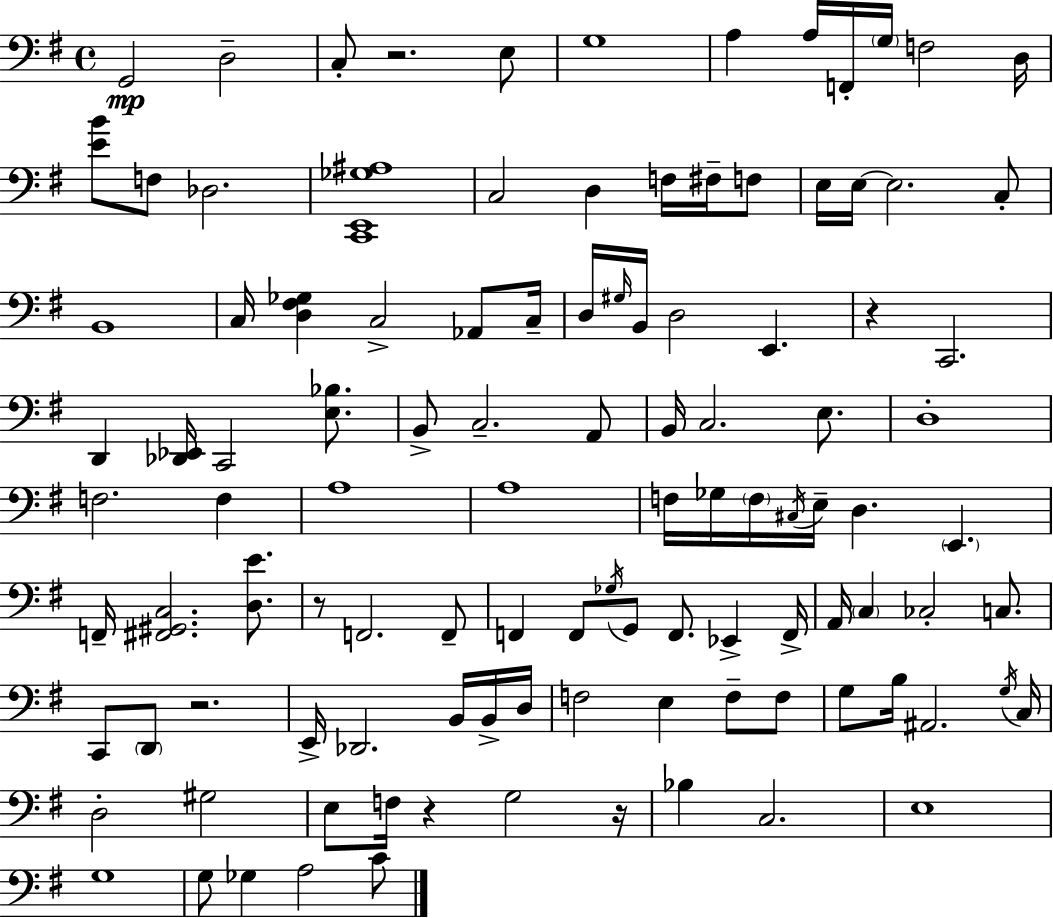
G2/h D3/h C3/e R/h. E3/e G3/w A3/q A3/s F2/s G3/s F3/h D3/s [E4,B4]/e F3/e Db3/h. [C2,E2,Gb3,A#3]/w C3/h D3/q F3/s F#3/s F3/e E3/s E3/s E3/h. C3/e B2/w C3/s [D3,F#3,Gb3]/q C3/h Ab2/e C3/s D3/s {G#3/s} B2/s D3/h E2/q. R/q C2/h. D2/q [Db2,Eb2]/s C2/h [E3,Bb3]/e. B2/e C3/h. A2/e B2/s C3/h. E3/e. D3/w F3/h. F3/q A3/w A3/w F3/s Gb3/s F3/s {C#3/s} E3/s D3/q. E2/q. F2/s [F#2,G#2,C3]/h. [D3,E4]/e. R/e F2/h. F2/e F2/q F2/e {Gb3/s} G2/e F2/e. Eb2/q F2/s A2/s C3/q Cb3/h C3/e. C2/e D2/e R/h. E2/s Db2/h. B2/s B2/s D3/s F3/h E3/q F3/e F3/e G3/e B3/s A#2/h. {G3/s} C3/s D3/h G#3/h E3/e F3/s R/q G3/h R/s Bb3/q C3/h. E3/w G3/w G3/e Gb3/q A3/h C4/e